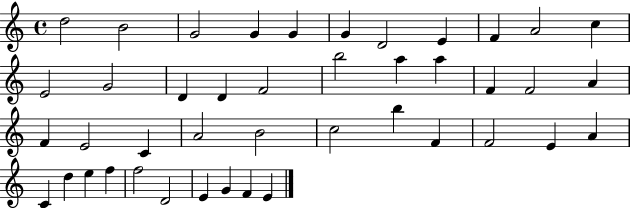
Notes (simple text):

D5/h B4/h G4/h G4/q G4/q G4/q D4/h E4/q F4/q A4/h C5/q E4/h G4/h D4/q D4/q F4/h B5/h A5/q A5/q F4/q F4/h A4/q F4/q E4/h C4/q A4/h B4/h C5/h B5/q F4/q F4/h E4/q A4/q C4/q D5/q E5/q F5/q F5/h D4/h E4/q G4/q F4/q E4/q